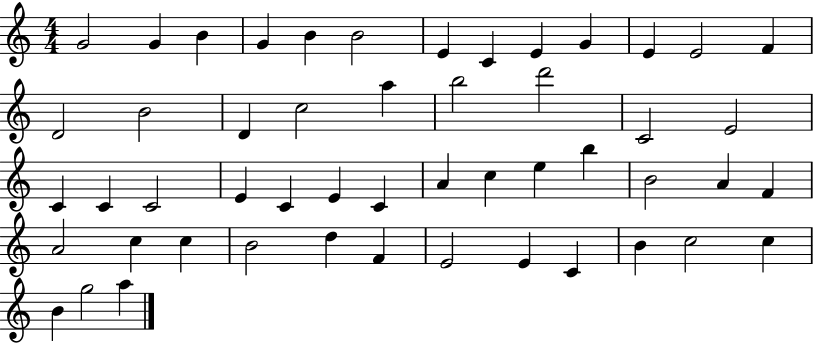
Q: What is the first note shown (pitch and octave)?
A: G4